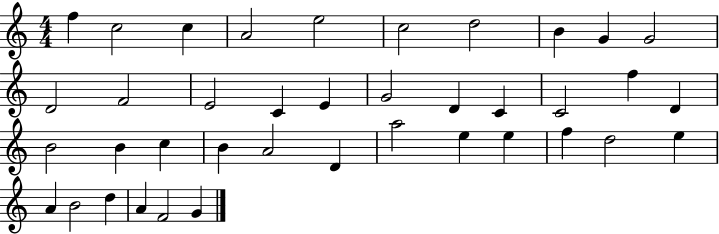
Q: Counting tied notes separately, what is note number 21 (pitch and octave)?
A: D4